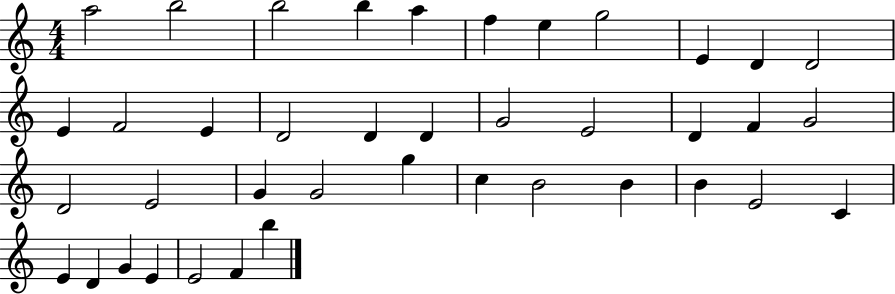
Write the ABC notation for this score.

X:1
T:
M:4/4
L:1/8
K:C
a4 b4 | b4 b2 a2 | f2 e2 g4 | E2 D2 D4 |
E2 F4 E2 | D4 D2 D2 | G4 E4 | D2 F2 G4 |
D4 E4 | G2 G4 g2 | c2 B4 B2 | B2 E4 C2 |
E2 D2 G2 E2 | E4 F2 b2 |]